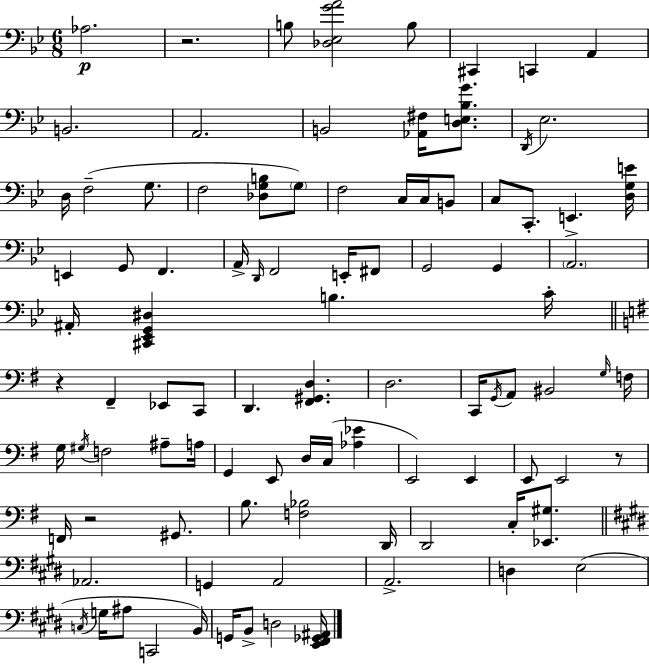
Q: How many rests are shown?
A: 4